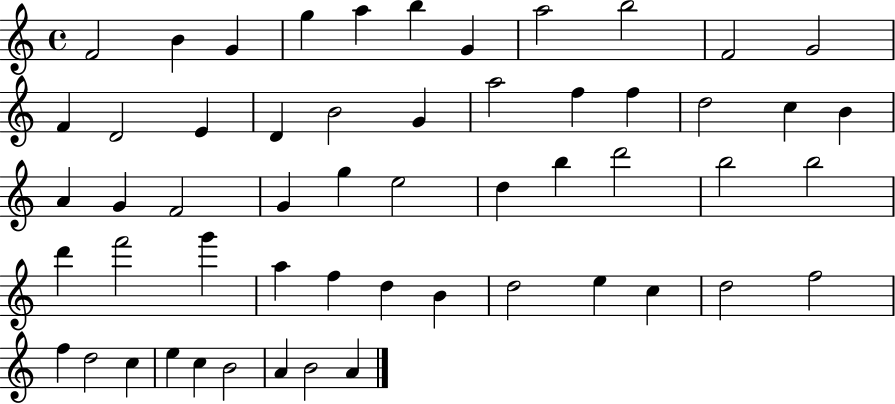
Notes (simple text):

F4/h B4/q G4/q G5/q A5/q B5/q G4/q A5/h B5/h F4/h G4/h F4/q D4/h E4/q D4/q B4/h G4/q A5/h F5/q F5/q D5/h C5/q B4/q A4/q G4/q F4/h G4/q G5/q E5/h D5/q B5/q D6/h B5/h B5/h D6/q F6/h G6/q A5/q F5/q D5/q B4/q D5/h E5/q C5/q D5/h F5/h F5/q D5/h C5/q E5/q C5/q B4/h A4/q B4/h A4/q